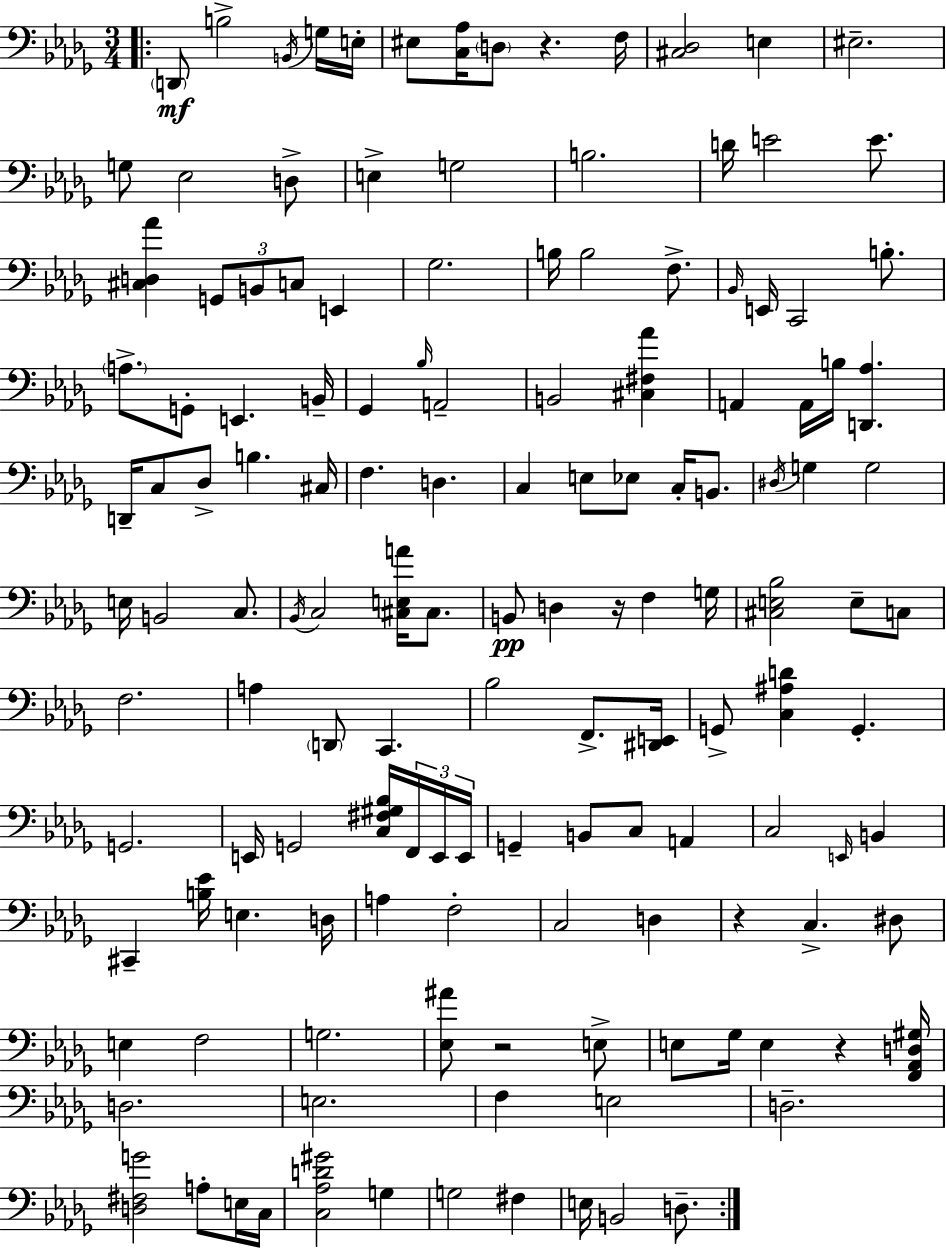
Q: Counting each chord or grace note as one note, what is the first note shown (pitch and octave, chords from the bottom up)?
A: D2